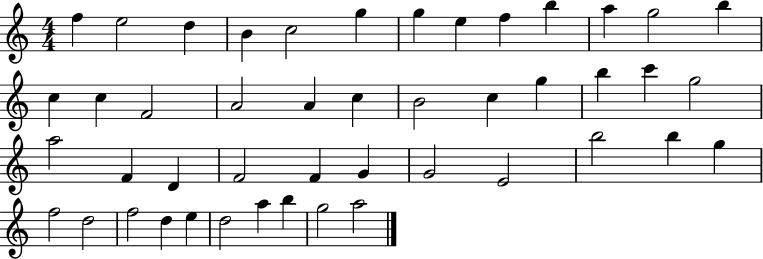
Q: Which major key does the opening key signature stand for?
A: C major